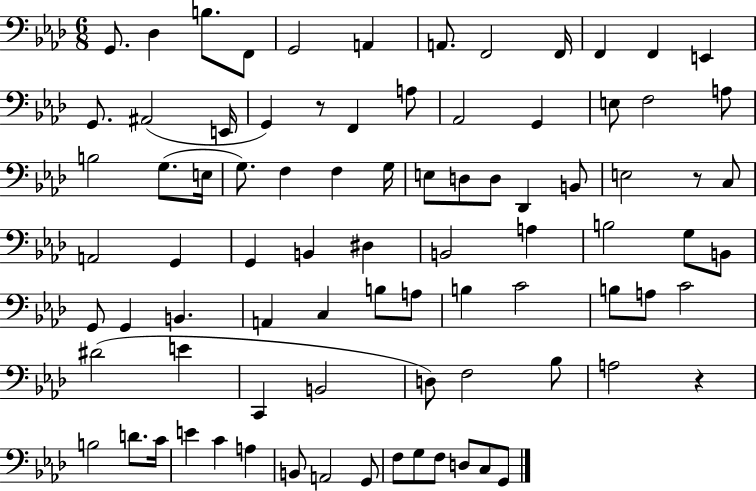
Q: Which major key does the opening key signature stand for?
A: Ab major